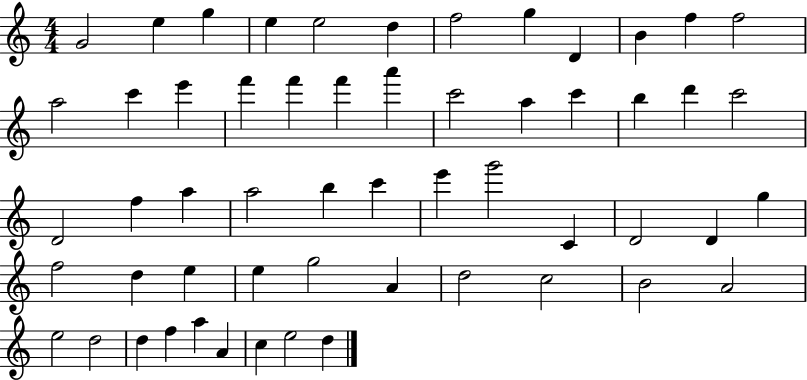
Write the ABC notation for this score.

X:1
T:
M:4/4
L:1/8
K:C
G4 e2 g2 | e2 e4 d2 | f4 g2 D2 | B2 f2 f4 |
a4 c'2 e'2 | f'2 f'2 f'2 a'2 | c'4 a2 c'2 | b2 d'2 c'4 |
D4 f2 a2 | a4 b2 c'2 | e'2 g'4 C2 | D4 D2 g2 |
f4 d2 e2 | e2 g4 A2 | d4 c4 | B4 A4 |
e4 d4 | d2 f2 a2 A2 | c2 e4 d2 |]